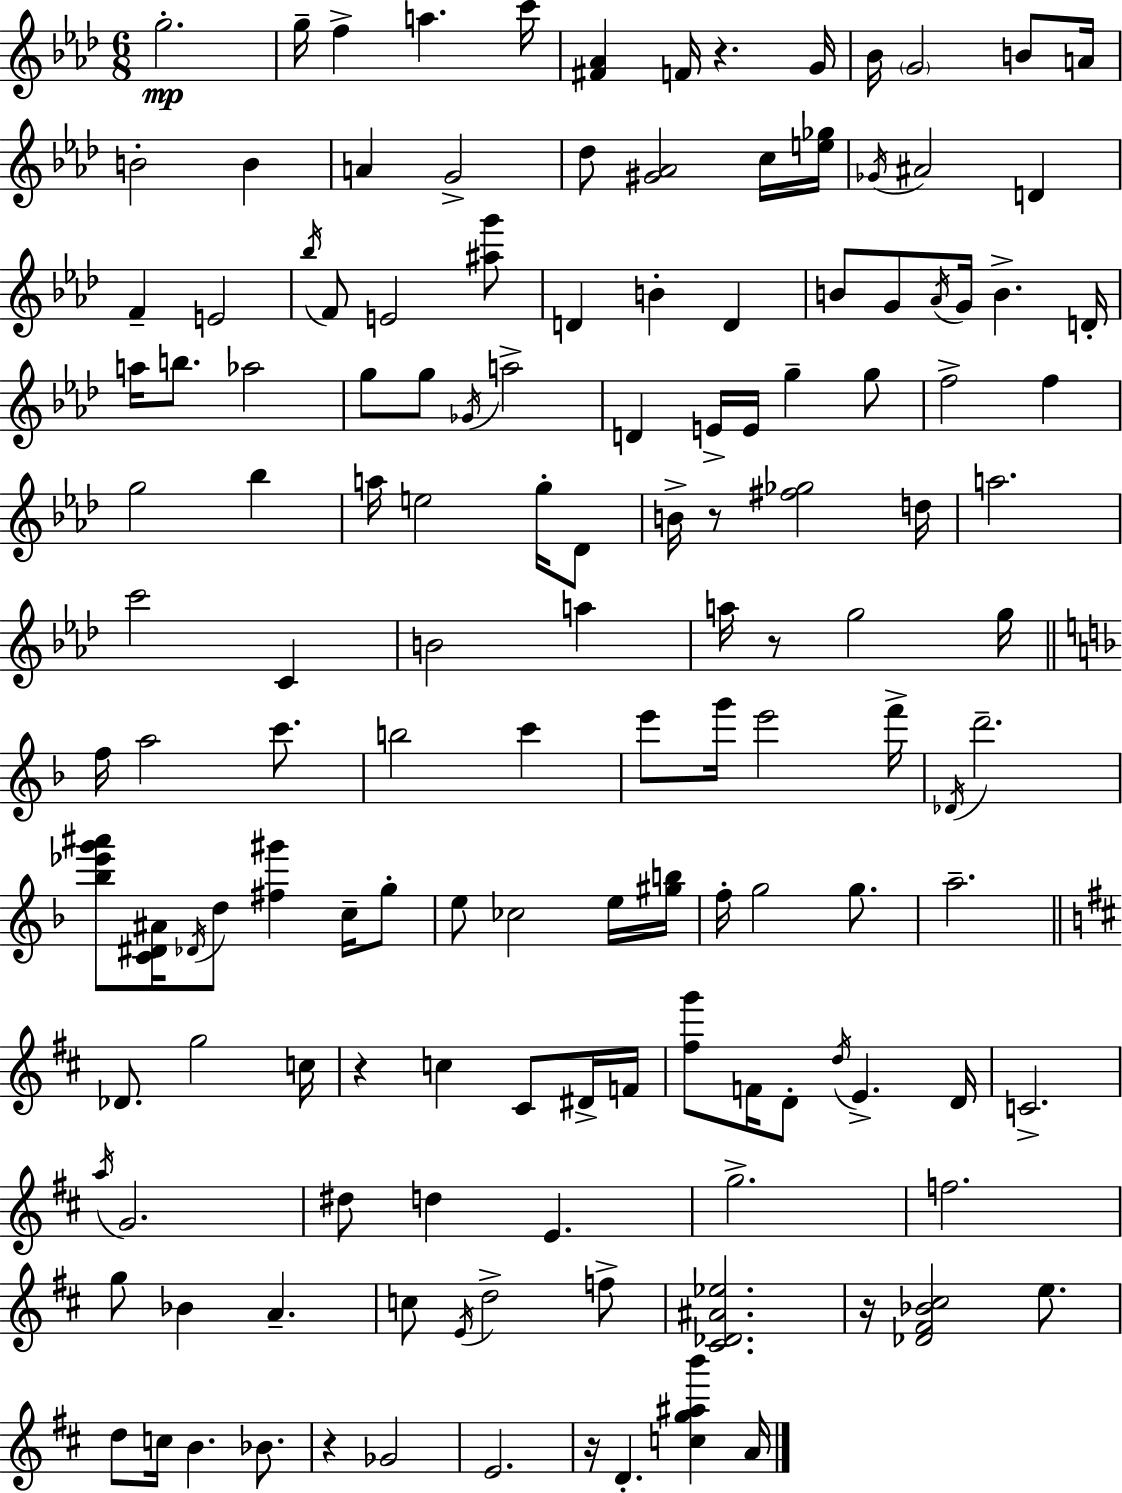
{
  \clef treble
  \numericTimeSignature
  \time 6/8
  \key f \minor
  g''2.-.\mp | g''16-- f''4-> a''4. c'''16 | <fis' aes'>4 f'16 r4. g'16 | bes'16 \parenthesize g'2 b'8 a'16 | \break b'2-. b'4 | a'4 g'2-> | des''8 <gis' aes'>2 c''16 <e'' ges''>16 | \acciaccatura { ges'16 } ais'2 d'4 | \break f'4-- e'2 | \acciaccatura { bes''16 } f'8 e'2 <ais'' g'''>8 | d'4 b'4-. d'4 | b'8 g'8 \acciaccatura { aes'16 } g'16 b'4.-> d'16-. | \break a''16 b''8. aes''2 | g''8 g''8 \acciaccatura { ges'16 } a''2-> | d'4 e'16-> e'16 g''4-- g''8 | f''2-> f''4 | \break g''2 bes''4 | a''16 e''2 g''16-. des'8 | b'16-> r8 <fis'' ges''>2 d''16 | a''2. | \break c'''2 c'4 | b'2 a''4 | a''16 r8 g''2 g''16 | \bar "||" \break \key f \major f''16 a''2 c'''8. | b''2 c'''4 | e'''8 g'''16 e'''2 f'''16-> | \acciaccatura { des'16 } d'''2.-- | \break <bes'' ees''' g''' ais'''>8 <c' dis' ais'>16 \acciaccatura { des'16 } d''8 <fis'' gis'''>4 c''16-- g''8-. | e''8 ces''2 e''16 <gis'' b''>16 | f''16-. g''2 g''8. | a''2.-- | \break \bar "||" \break \key d \major des'8. g''2 c''16 | r4 c''4 cis'8 dis'16-> f'16 | <fis'' g'''>8 f'16 d'8-. \acciaccatura { d''16 } e'4.-> d'16 | c'2.-> | \break \acciaccatura { a''16 } g'2. | dis''8 d''4 e'4. | g''2.-> | f''2. | \break g''8 bes'4 a'4.-- | c''8 \acciaccatura { e'16 } d''2-> f''8-> | <cis' des' ais' ees''>2. | r16 <des' fis' bes' cis''>2 e''8. | \break d''8 c''16 b'4. bes'8. | r4 ges'2 | e'2. | r16 d'4.-. <c'' g'' ais'' b'''>4 a'16 | \break \bar "|."
}